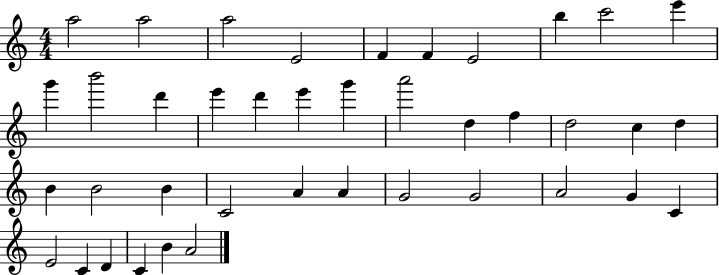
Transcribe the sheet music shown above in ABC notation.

X:1
T:
M:4/4
L:1/8
K:C
a4 a4 | a4 E4 | F2 F2 E4 | b2 c'4 e'2 |
g'2 b'4 d'2 | e'2 d'2 e'2 g'2 | a'4 d2 f2 | d4 c2 d2 |
B2 B4 B2 | C4 A2 A2 | G4 G4 | A4 G2 C2 |
E4 C2 D2 | C2 B2 A4 |]